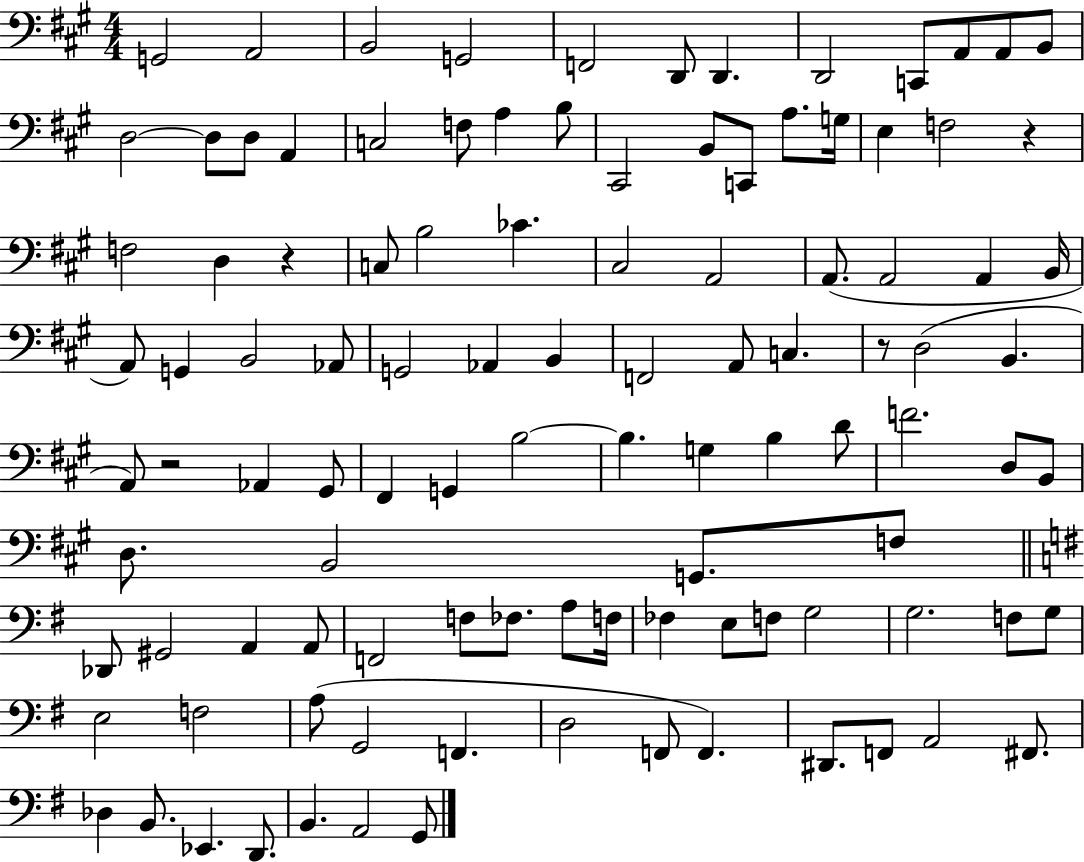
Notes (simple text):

G2/h A2/h B2/h G2/h F2/h D2/e D2/q. D2/h C2/e A2/e A2/e B2/e D3/h D3/e D3/e A2/q C3/h F3/e A3/q B3/e C#2/h B2/e C2/e A3/e. G3/s E3/q F3/h R/q F3/h D3/q R/q C3/e B3/h Cb4/q. C#3/h A2/h A2/e. A2/h A2/q B2/s A2/e G2/q B2/h Ab2/e G2/h Ab2/q B2/q F2/h A2/e C3/q. R/e D3/h B2/q. A2/e R/h Ab2/q G#2/e F#2/q G2/q B3/h B3/q. G3/q B3/q D4/e F4/h. D3/e B2/e D3/e. B2/h G2/e. F3/e Db2/e G#2/h A2/q A2/e F2/h F3/e Fb3/e. A3/e F3/s Fb3/q E3/e F3/e G3/h G3/h. F3/e G3/e E3/h F3/h A3/e G2/h F2/q. D3/h F2/e F2/q. D#2/e. F2/e A2/h F#2/e. Db3/q B2/e. Eb2/q. D2/e. B2/q. A2/h G2/e